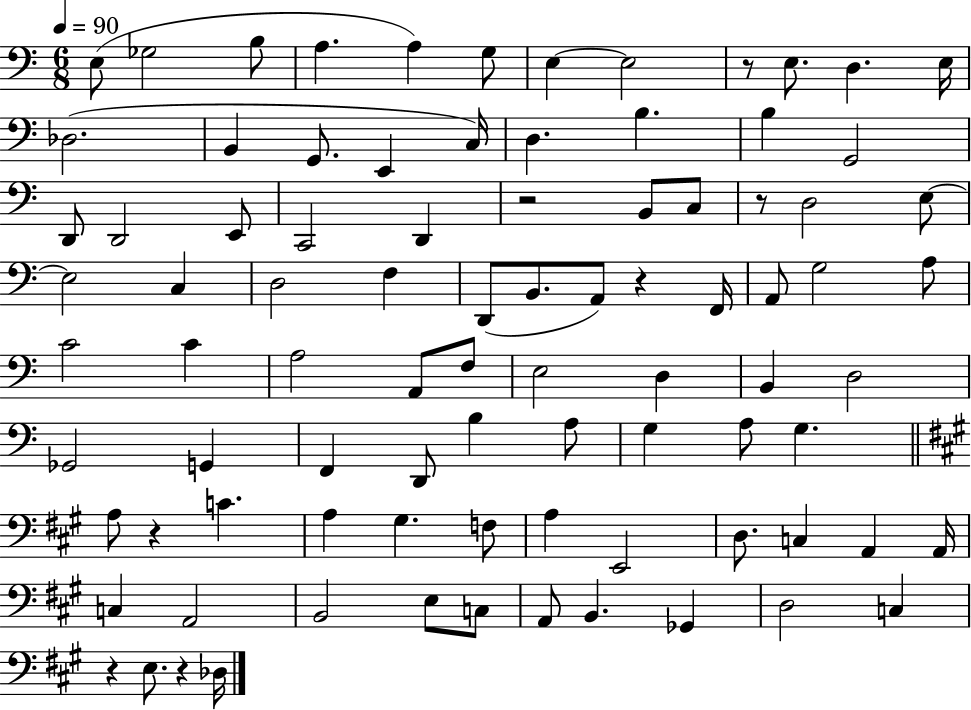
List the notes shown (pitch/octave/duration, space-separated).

E3/e Gb3/h B3/e A3/q. A3/q G3/e E3/q E3/h R/e E3/e. D3/q. E3/s Db3/h. B2/q G2/e. E2/q C3/s D3/q. B3/q. B3/q G2/h D2/e D2/h E2/e C2/h D2/q R/h B2/e C3/e R/e D3/h E3/e E3/h C3/q D3/h F3/q D2/e B2/e. A2/e R/q F2/s A2/e G3/h A3/e C4/h C4/q A3/h A2/e F3/e E3/h D3/q B2/q D3/h Gb2/h G2/q F2/q D2/e B3/q A3/e G3/q A3/e G3/q. A3/e R/q C4/q. A3/q G#3/q. F3/e A3/q E2/h D3/e. C3/q A2/q A2/s C3/q A2/h B2/h E3/e C3/e A2/e B2/q. Gb2/q D3/h C3/q R/q E3/e. R/q Db3/s